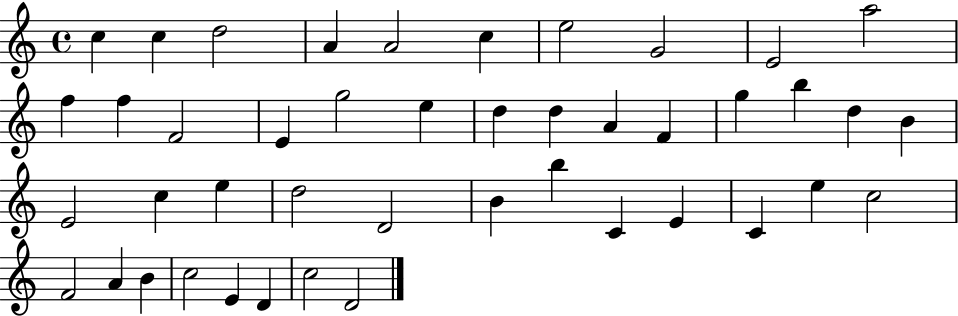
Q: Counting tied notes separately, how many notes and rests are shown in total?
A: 44